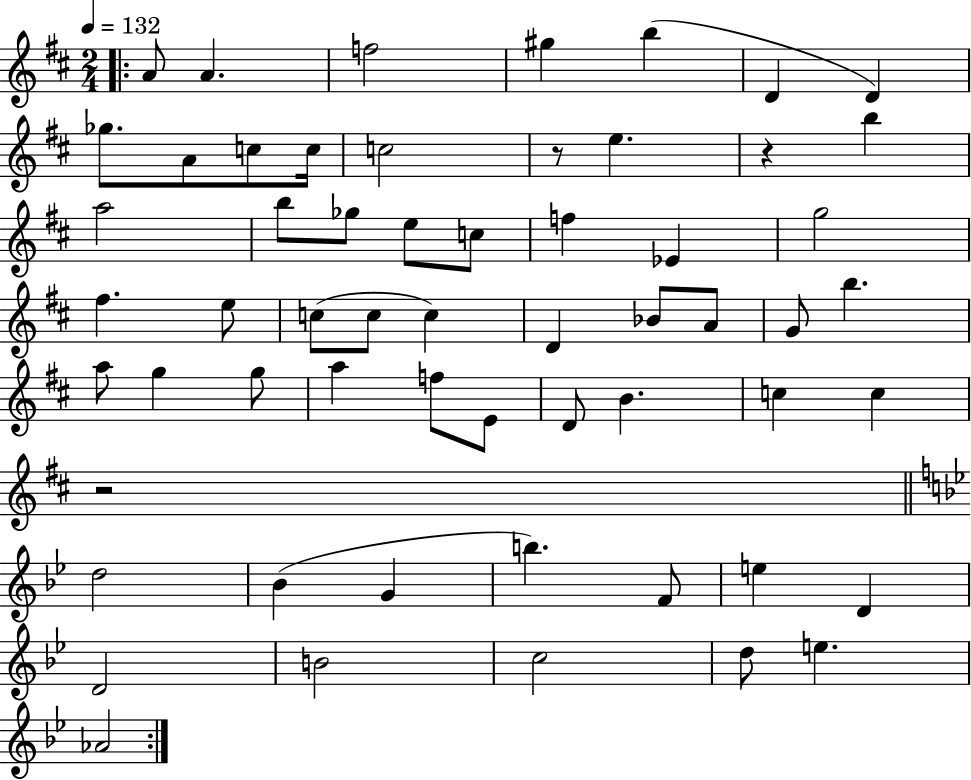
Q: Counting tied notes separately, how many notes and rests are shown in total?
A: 58